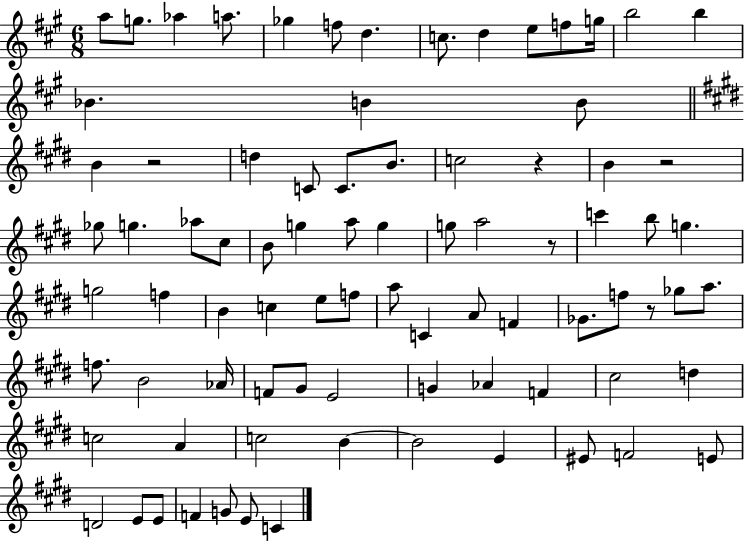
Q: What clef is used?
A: treble